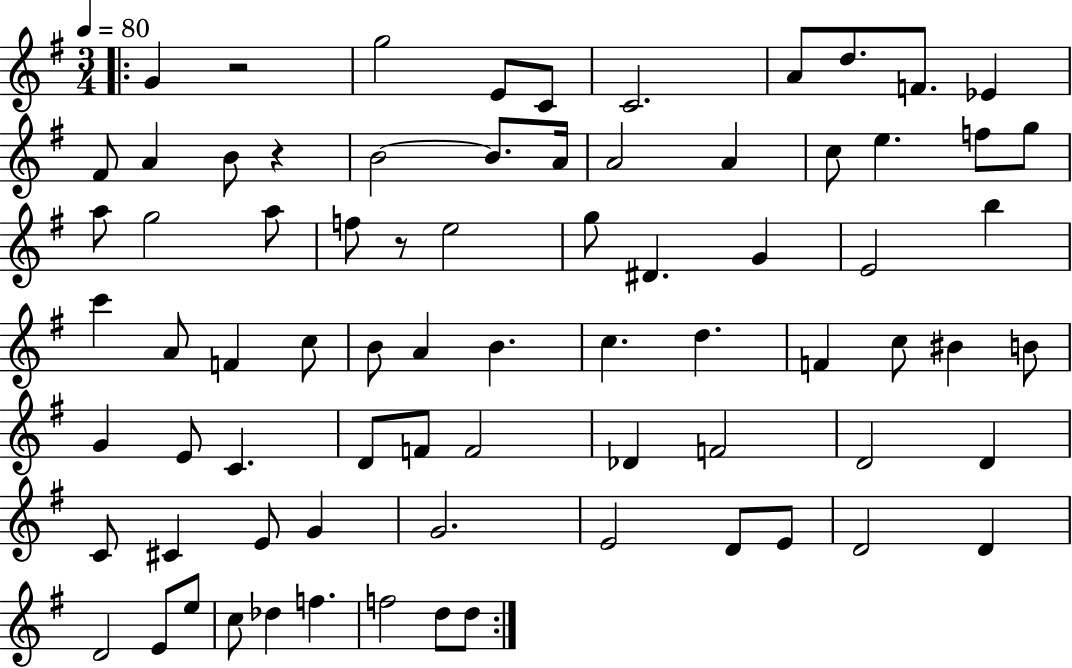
{
  \clef treble
  \numericTimeSignature
  \time 3/4
  \key g \major
  \tempo 4 = 80
  \repeat volta 2 { \bar ".|:" g'4 r2 | g''2 e'8 c'8 | c'2. | a'8 d''8. f'8. ees'4 | \break fis'8 a'4 b'8 r4 | b'2~ b'8. a'16 | a'2 a'4 | c''8 e''4. f''8 g''8 | \break a''8 g''2 a''8 | f''8 r8 e''2 | g''8 dis'4. g'4 | e'2 b''4 | \break c'''4 a'8 f'4 c''8 | b'8 a'4 b'4. | c''4. d''4. | f'4 c''8 bis'4 b'8 | \break g'4 e'8 c'4. | d'8 f'8 f'2 | des'4 f'2 | d'2 d'4 | \break c'8 cis'4 e'8 g'4 | g'2. | e'2 d'8 e'8 | d'2 d'4 | \break d'2 e'8 e''8 | c''8 des''4 f''4. | f''2 d''8 d''8 | }
}